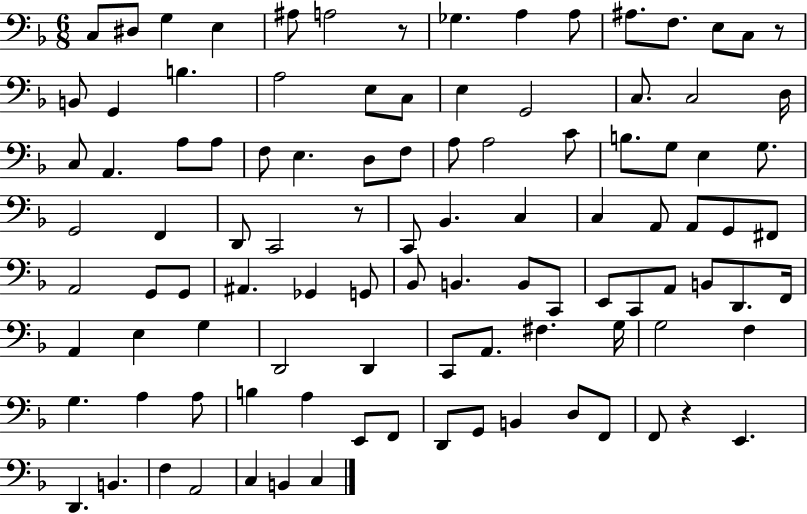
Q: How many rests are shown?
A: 4